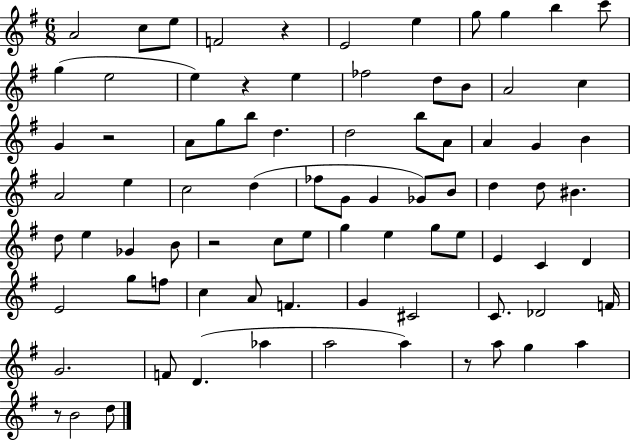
{
  \clef treble
  \numericTimeSignature
  \time 6/8
  \key g \major
  a'2 c''8 e''8 | f'2 r4 | e'2 e''4 | g''8 g''4 b''4 c'''8 | \break g''4( e''2 | e''4) r4 e''4 | fes''2 d''8 b'8 | a'2 c''4 | \break g'4 r2 | a'8 g''8 b''8 d''4. | d''2 b''8 a'8 | a'4 g'4 b'4 | \break a'2 e''4 | c''2 d''4( | fes''8 g'8 g'4 ges'8) b'8 | d''4 d''8 bis'4. | \break d''8 e''4 ges'4 b'8 | r2 c''8 e''8 | g''4 e''4 g''8 e''8 | e'4 c'4 d'4 | \break e'2 g''8 f''8 | c''4 a'8 f'4. | g'4 cis'2 | c'8. des'2 f'16 | \break g'2. | f'8 d'4.( aes''4 | a''2 a''4) | r8 a''8 g''4 a''4 | \break r8 b'2 d''8 | \bar "|."
}